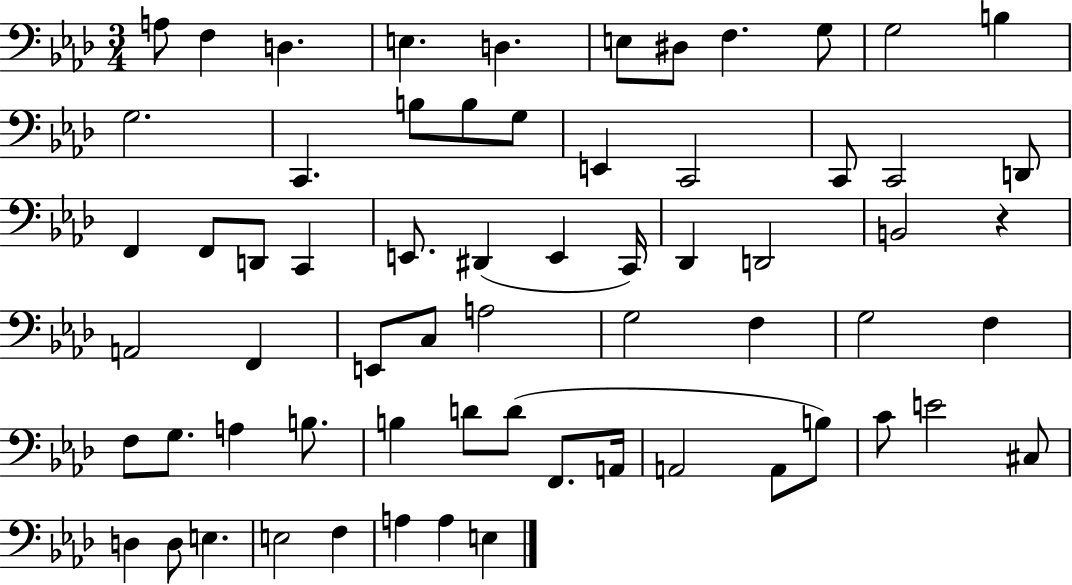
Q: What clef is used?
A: bass